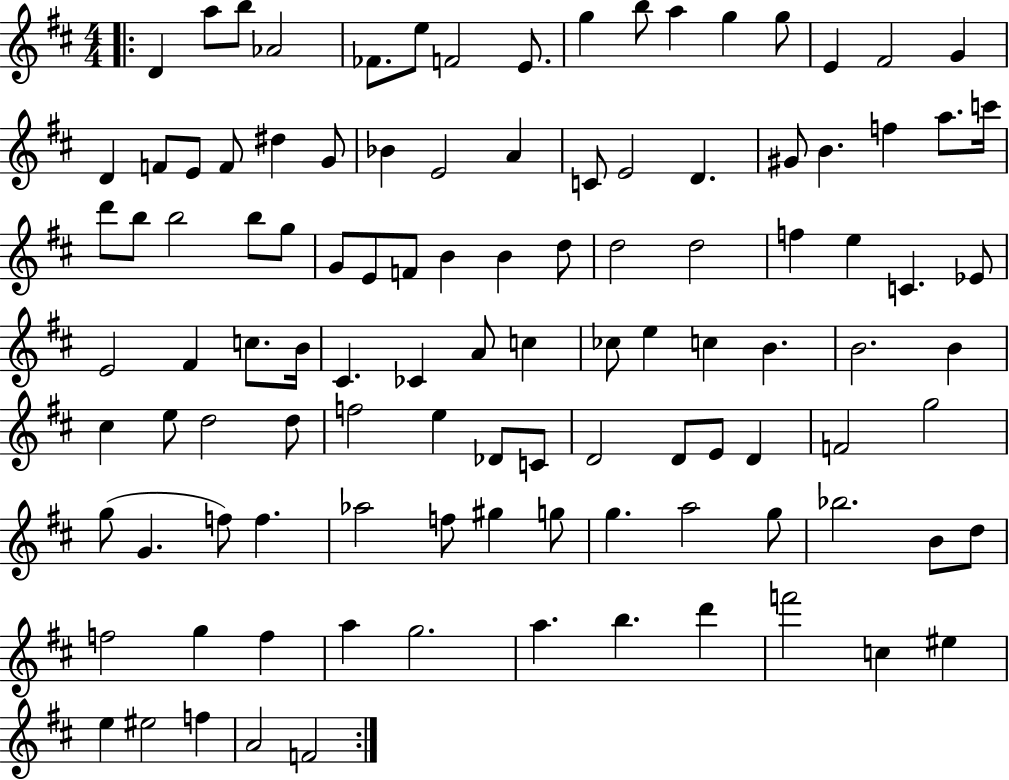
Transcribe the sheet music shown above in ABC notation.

X:1
T:
M:4/4
L:1/8
K:D
|: D2 a b _A4 | _F3/2 e =F4 E3/2 | g2 b a2 g2 g | E2 F4 G2 |
D2 =F E =F ^d2 G | _B2 E4 A2 | =C E4 D3 | ^G B3 =f2 a3/2 =c'/2 |
d' b b4 b g | G E =F B2 B2 d | d4 d4 | =f2 e2 =C3 _E |
E4 F2 =c3/2 B/2 | C3 _C2 A =c2 | _c e2 =c2 B3 | B6 B2 |
c2 e d4 d | =f4 e2 _D =C | D4 D E D2 | =F4 g4 |
(g G3 =f) =f3 | _a4 =f ^g2 =g | g3 a4 g | _b6 =B d |
=f4 g2 =f2 | a2 g6 | a3 b3 d'2 | =f'4 =c2 ^e2 |
e2 ^e4 =f2 | A4 =F4 :|